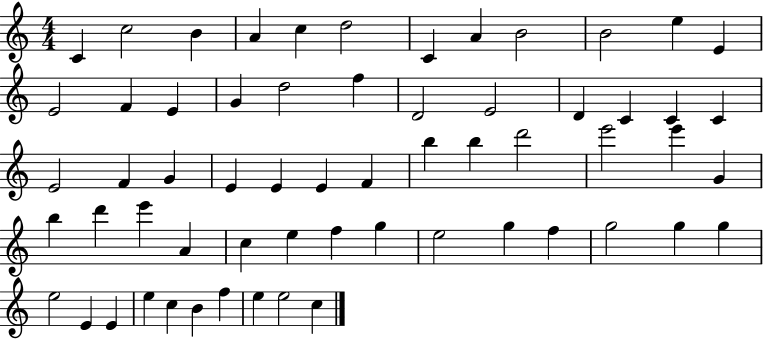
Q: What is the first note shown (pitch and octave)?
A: C4